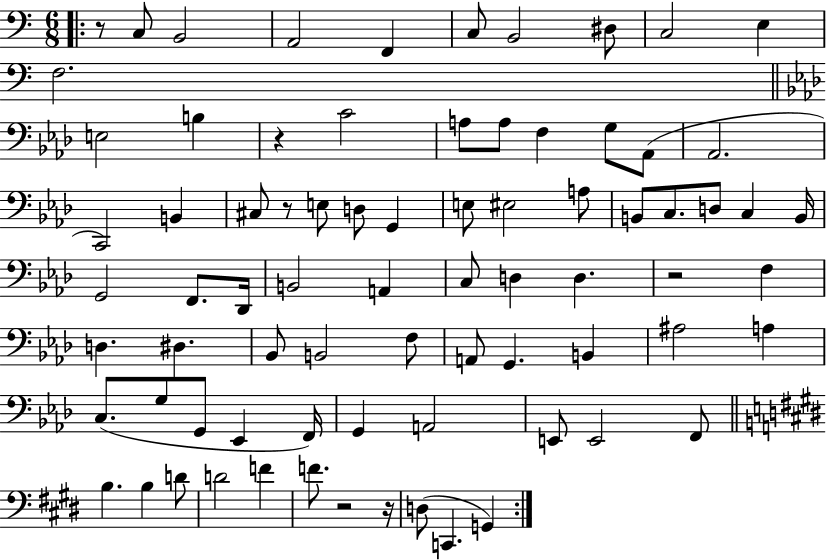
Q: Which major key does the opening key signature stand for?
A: C major